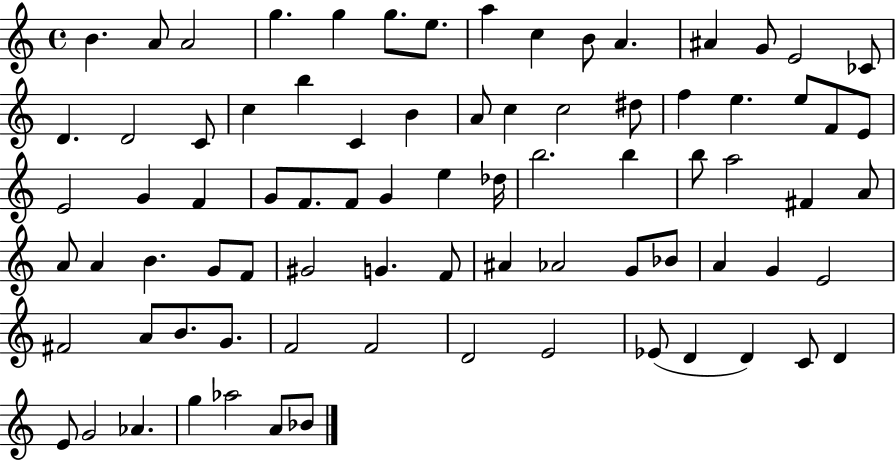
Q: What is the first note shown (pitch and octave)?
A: B4